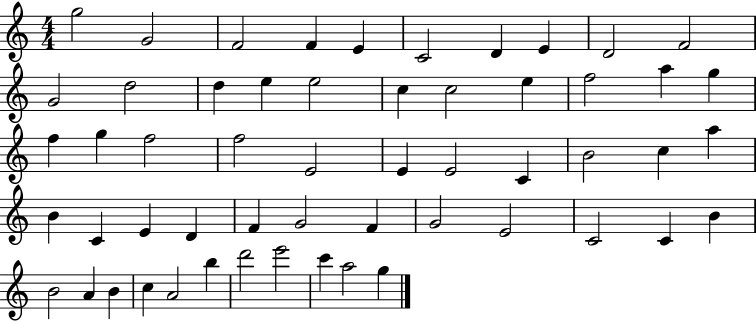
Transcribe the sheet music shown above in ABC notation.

X:1
T:
M:4/4
L:1/8
K:C
g4 G4 | F4 F2 E2 | C4 D2 E2 | D4 F4 |
G4 d4 | d2 e2 e4 | c2 c4 e2 | f4 a2 g2 |
f2 g2 f4 | f4 E4 | E2 E4 C2 | B4 c2 a2 |
B2 C2 E2 D2 | F2 G4 F2 | G4 E4 | C4 C2 B2 |
B4 A2 B2 | c2 A4 b2 | d'4 e'4 | c'2 a4 g2 |]